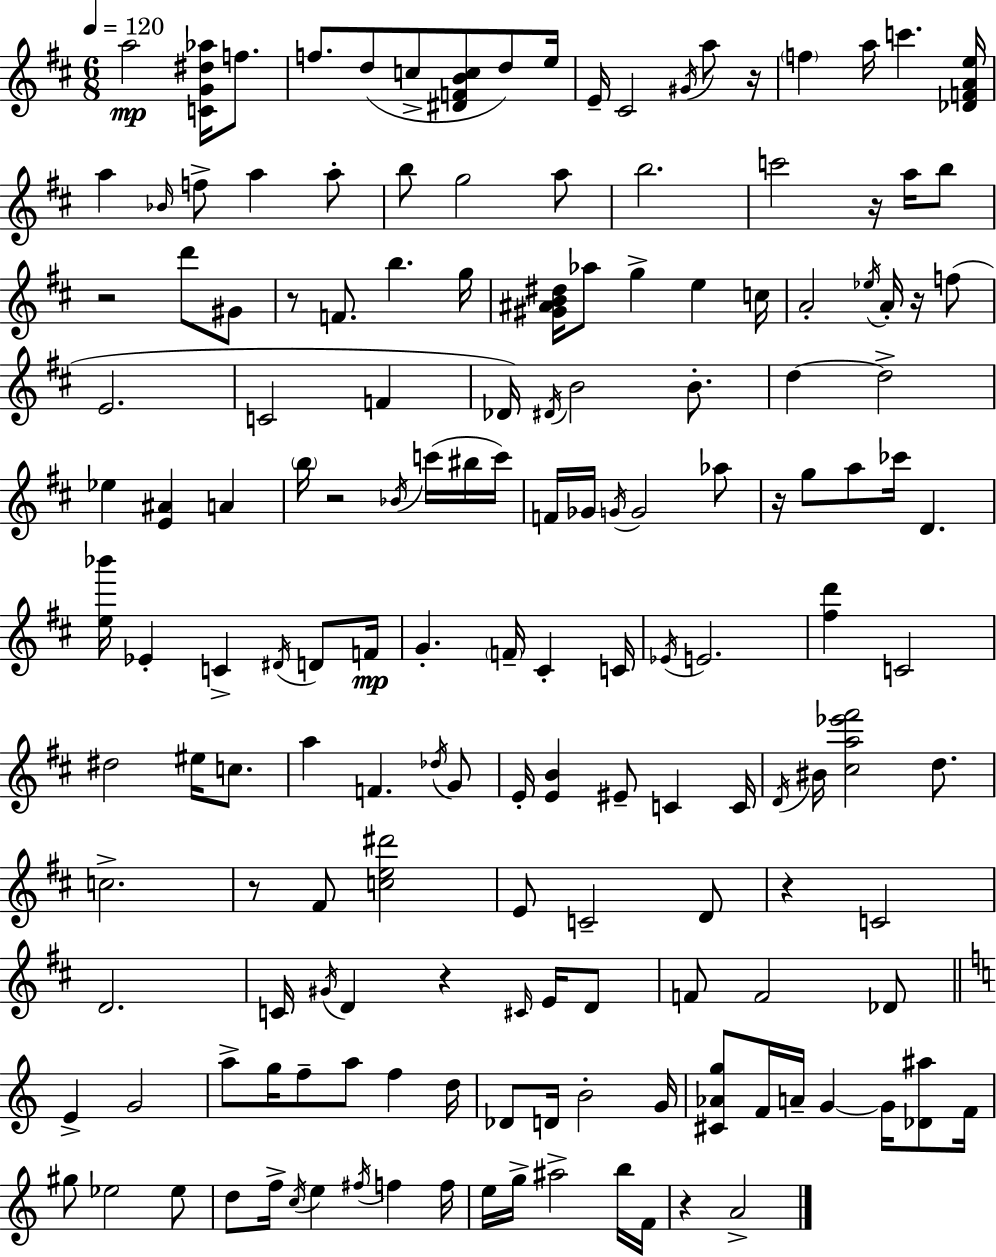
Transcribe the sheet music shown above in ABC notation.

X:1
T:
M:6/8
L:1/8
Q:1/4=120
K:D
!mp!a4 [=CG^d_a]/2 =f3/2 | =f3/2 (d !accent!=c [^D=FB=c] =d) e/2 | !tenuto!E/2 C4 {/^G/2} a z/2 | =f2 a/2 =c'3 [_D=FAe]/2 |
a2 {_B/2} !accent!=f a2 .a | b g4 a | b6 | =c'4 z/2 a/2 b |
z4 d' ^G | z =F3/2 b3 g/2 | [^G^AB^d]/2 _a !accent!=g2 e2 =c/2 | .A4 {/_e/2} .A/2 z/2 (=f |
E6 | =C4 =F2 | _D/2) {/^D/2} B4 .B3/2 | d2- !accent!d4 |
_e2 [=E^A]2 =A2 | b/2 z4 {/_B/2} (=c'/2 ^b/2 =c'/2) | =F/2 _G/2 {/=G/2} =G4 _a | z/2 g a _c'/2 D3 |
[e_b']/2 ._E2 !accent!=C2 {/^D/2} =D !mp!=F/2 | .G3 !tenuto!=F/2 .C2 =C/2 | {/_E/2} =E6 | [fd']2 =C4 |
^d4 ^e/2 =c3/2 | a2 =F3 {/_d/2} G | .E/2 [EB]2 !tenuto!^E =C2 =C/2 | {/D/2} ^B/2 [ca_e'f']4 d3/2 |
!accent!=c6 | z F [=ce^d']4 | E !tenuto!=C4 D | z2 =C4 |
D6 | =C/2 {/^G/2} D2 z2 {^C/2} E/2 D | =F =F4 _D ||
K:C
!accent!E2 G4 | !accent!a g/2 !tenuto!f a f2 d/2 | _D =D/2 .B4 G/2 | [^C_Ag] F/2 !tenuto!=A/2 G2- G/2 [_D^a] F/2 |
^g _e4 _e | d !accent!f/2 {/c/2} e2 {/^f/2} =f2 =f/2 | e/2 !accent!g/2 !accent!^a4 b/2 F/2 | z2 !accent!A4 |]